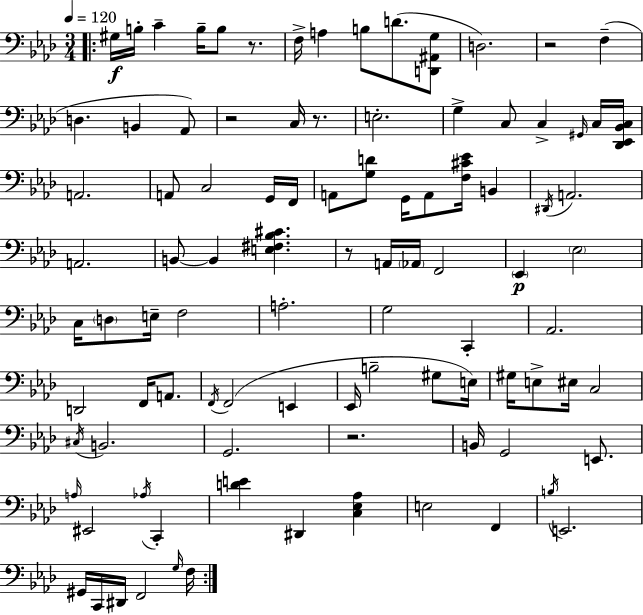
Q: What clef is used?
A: bass